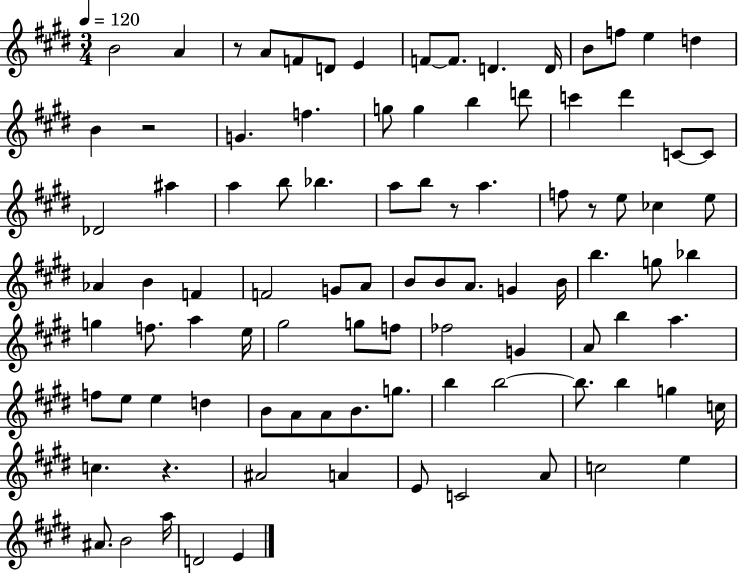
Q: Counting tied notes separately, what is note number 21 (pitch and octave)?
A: D6